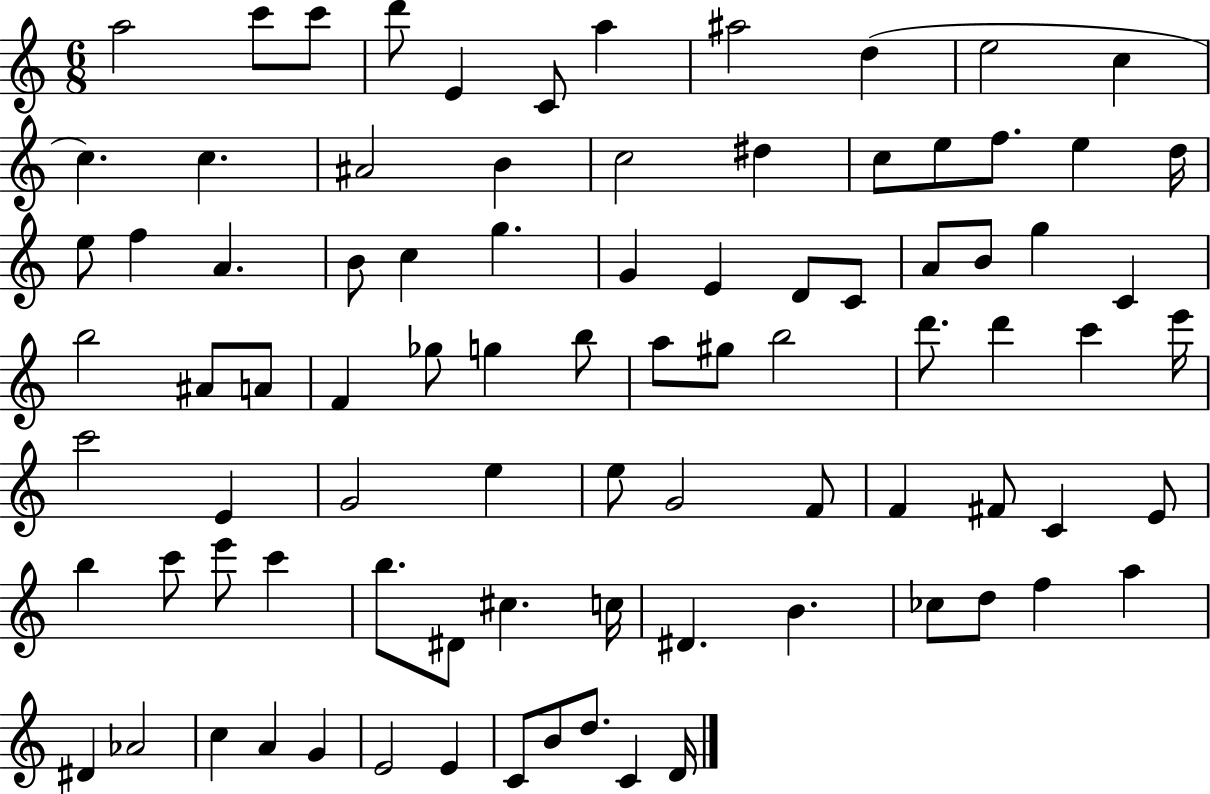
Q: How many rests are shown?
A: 0